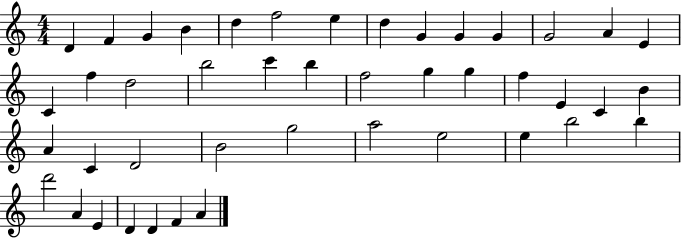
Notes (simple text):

D4/q F4/q G4/q B4/q D5/q F5/h E5/q D5/q G4/q G4/q G4/q G4/h A4/q E4/q C4/q F5/q D5/h B5/h C6/q B5/q F5/h G5/q G5/q F5/q E4/q C4/q B4/q A4/q C4/q D4/h B4/h G5/h A5/h E5/h E5/q B5/h B5/q D6/h A4/q E4/q D4/q D4/q F4/q A4/q